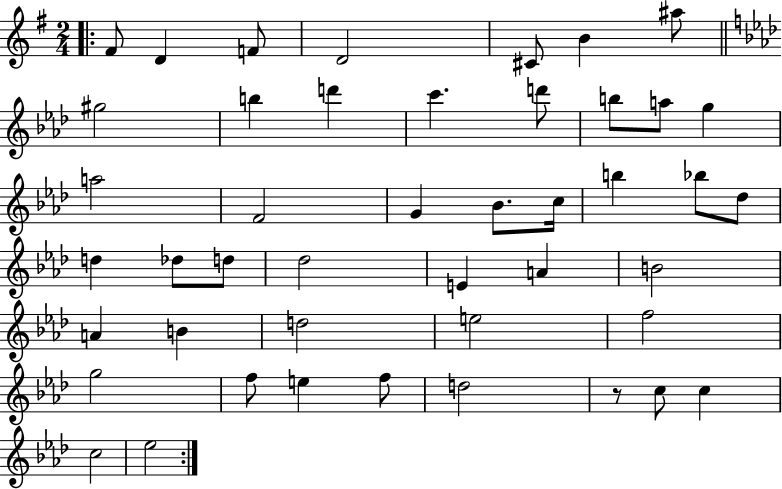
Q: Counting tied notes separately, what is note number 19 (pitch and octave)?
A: Bb4